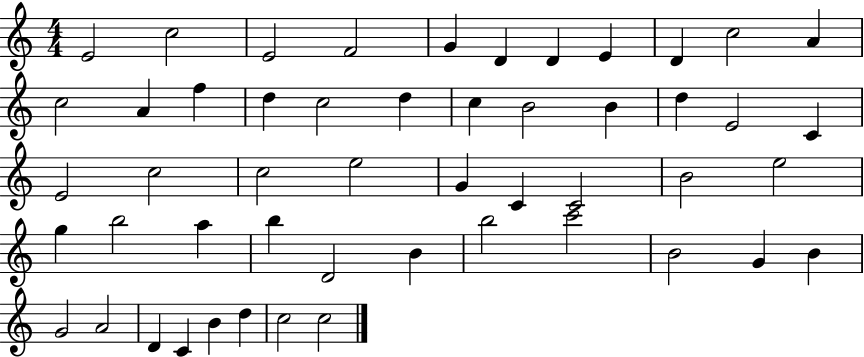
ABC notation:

X:1
T:
M:4/4
L:1/8
K:C
E4 c4 | E4 F4 | G2 D2 D2 E2 | D2 c4 A2 |
c4 A2 f2 | d2 c4 d2 | c2 B4 B2 | d2 E4 C2 |
E4 c4 | c4 e4 | G2 C2 C4 | B4 e4 |
g2 b4 a2 | b2 D4 B2 | b4 c'4 | B4 G2 B2 |
G4 A4 | D2 C2 B2 d2 | c4 c4 |]